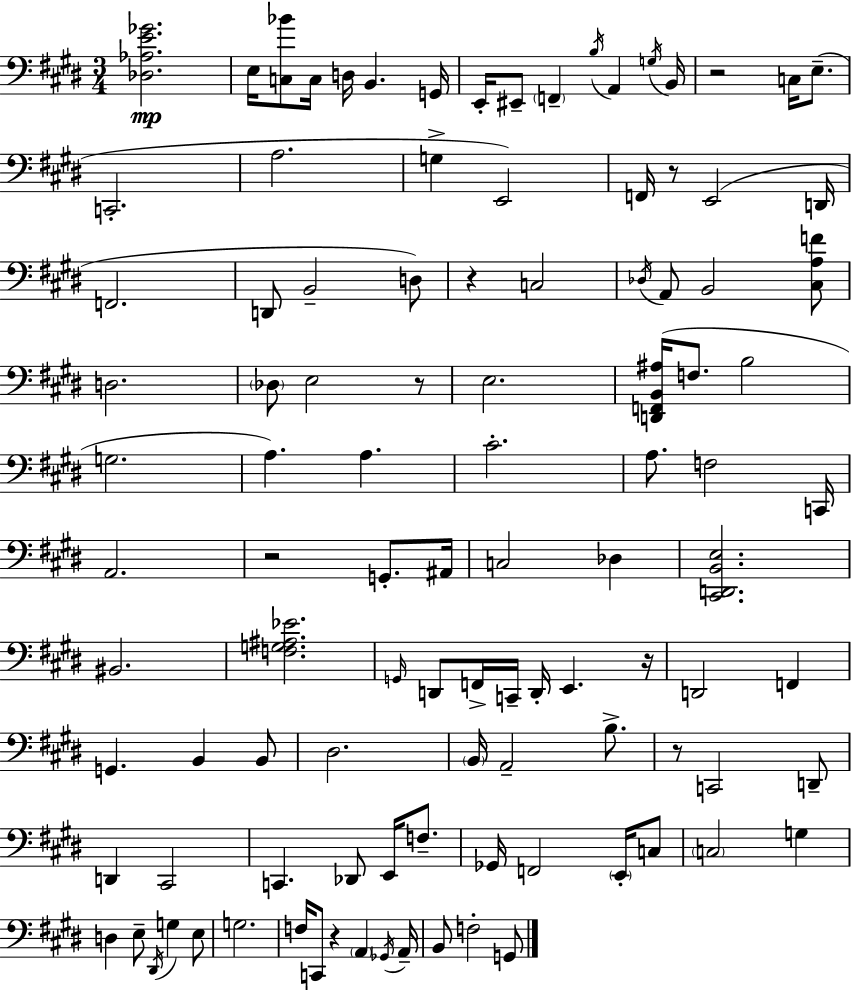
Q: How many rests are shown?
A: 8